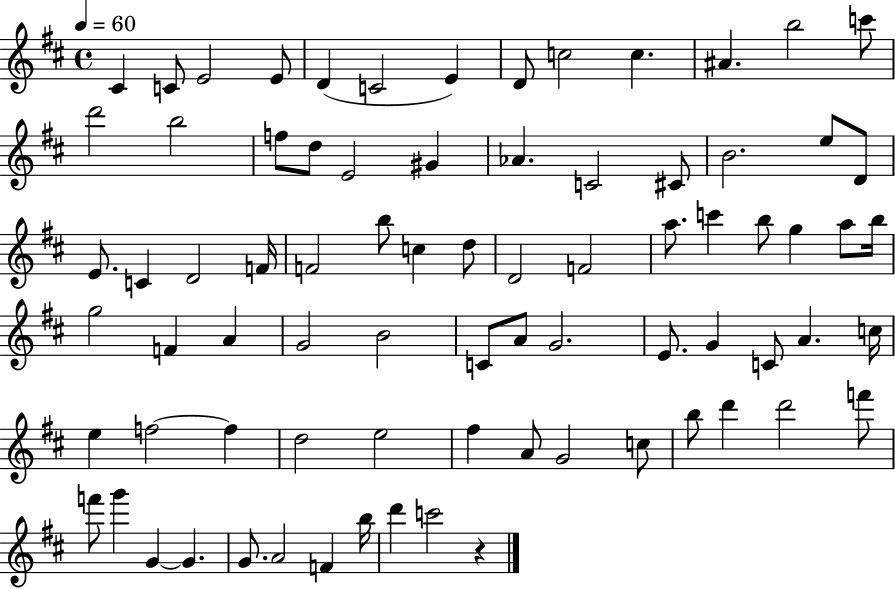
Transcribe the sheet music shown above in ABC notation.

X:1
T:
M:C
L:1/8
Q:1/4=60
K:D
C2 =C E4 E | (D2 =C4 E2) | D =c4 =c3 | ^A3 b4 =c' |
d'4 b4 | =f d E4 ^G2 | _A3 =C4 ^C | B6 e D |
E3/2 =C2 D4 =F/2 | =F4 b =c2 d | D4 =F4 | a3/2 =c'2 b g2 a b/2 |
g4 =F2 A2 | G4 B4 | =C A G6 | E3/2 G2 =C A3 =c/2 |
e2 =f4- =f2 | d4 e4 | f2 A G4 =c | b d'2 d'4 =f' |
=f' g'2 G2- G3 | G3/2 A4 =F2 b/2 | d'2 =c'4 z2 |]